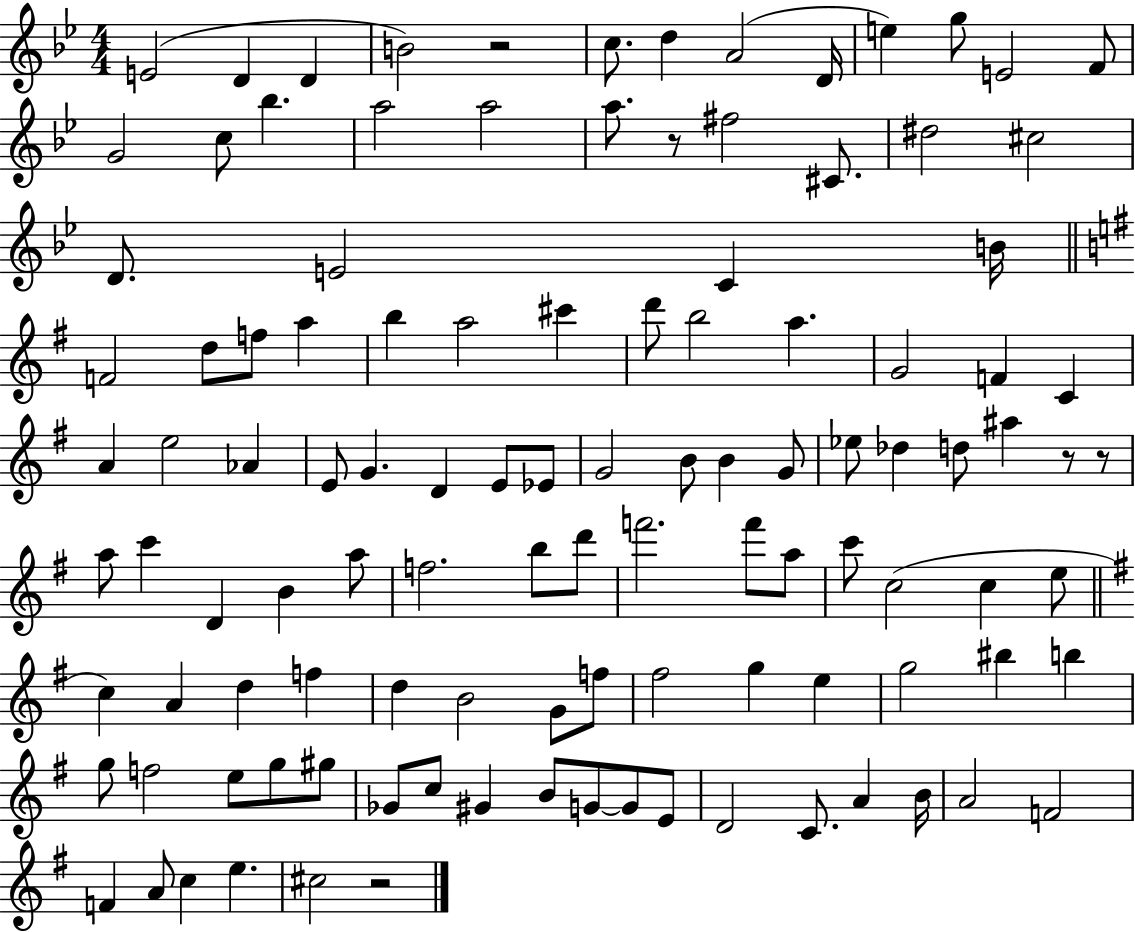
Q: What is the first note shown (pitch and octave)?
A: E4